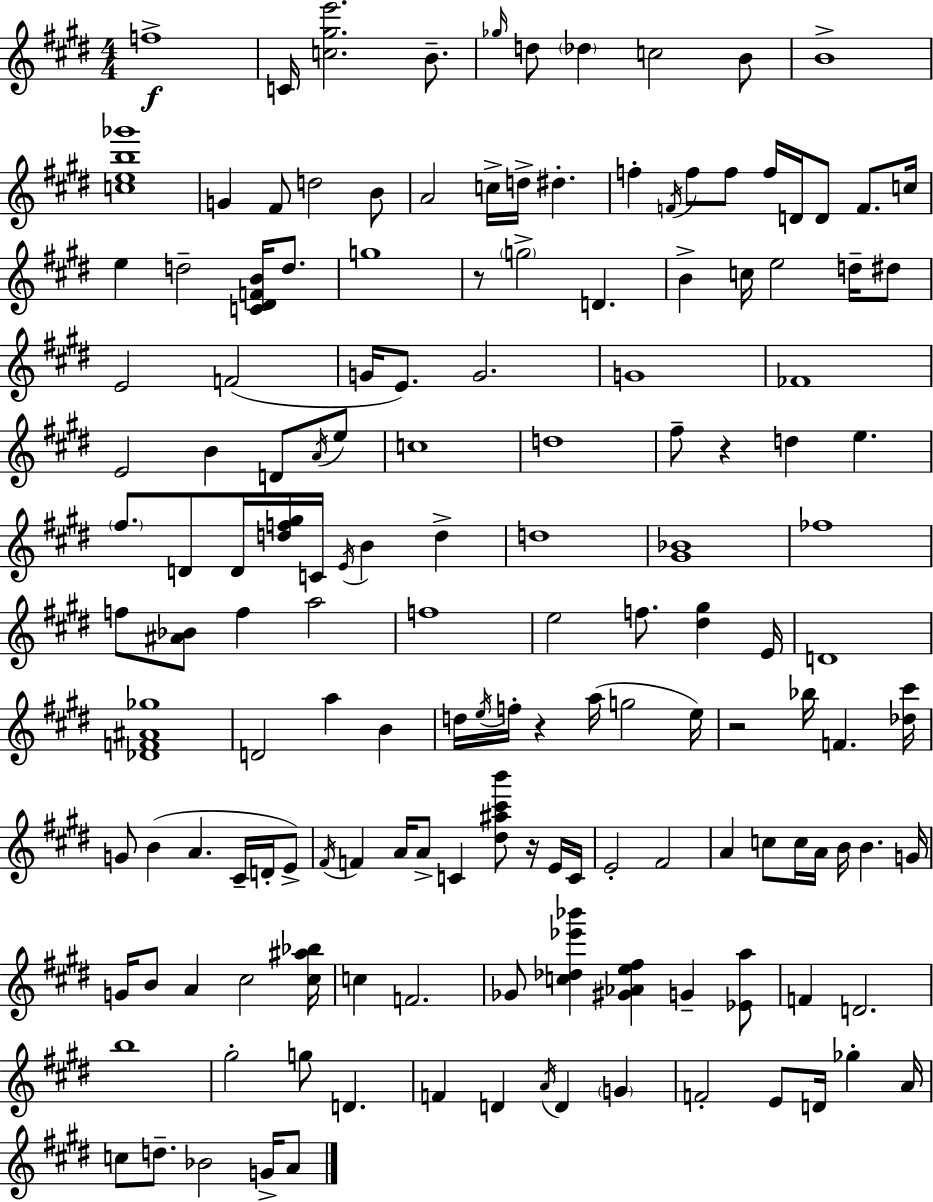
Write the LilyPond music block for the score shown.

{
  \clef treble
  \numericTimeSignature
  \time 4/4
  \key e \major
  f''1->\f | c'16 <c'' gis'' e'''>2. b'8.-- | \grace { ges''16 } d''8 \parenthesize des''4 c''2 b'8 | b'1-> | \break <c'' e'' b'' ges'''>1 | g'4 fis'8 d''2 b'8 | a'2 c''16-> d''16-> dis''4.-. | f''4-. \acciaccatura { f'16 } f''8 f''8 f''16 d'16 d'8 f'8. c''16 | \break e''4 d''2-- <c' dis' f' b'>16 d''8. | g''1 | r8 \parenthesize g''2-> d'4. | b'4-> c''16 e''2 d''16-- dis''8 | \break e'2 f'2( | g'16 e'8.) g'2. | g'1 | fes'1 | \break e'2 b'4 d'8 \acciaccatura { a'16 } e''8 | c''1 | d''1 | fis''8-- r4 d''4 e''4. | \break \parenthesize fis''8. d'8 d'16 <d'' f'' gis''>16 c'16 \acciaccatura { e'16 } b'4 d''4-> | d''1 | <gis' bes'>1 | fes''1 | \break f''8 <ais' bes'>8 f''4 a''2 | f''1 | e''2 f''8. <dis'' gis''>4 e'16 | d'1 | \break <des' f' ais' ges''>1 | d'2 a''4 b'4 | d''16 \acciaccatura { e''16 } f''16-. r4 a''16( g''2 e''16) | r2 bes''16 f'4. <des'' cis'''>16 | \break g'8 b'4( a'4. cis'16-- d'16-. e'8->) | \acciaccatura { fis'16 } f'4 a'16 a'8-> c'4 <dis'' ais'' cis''' b'''>8 r16 e'16 c'16 | e'2-. fis'2 | a'4 c''8 c''16 a'16 b'16 b'4. g'16 | \break g'16 b'8 a'4 cis''2 <cis'' ais'' bes''>16 | c''4 f'2. | ges'8 <c'' des'' ees''' bes'''>4 <gis' aes' e'' fis''>4 g'4-- <ees' a''>8 | f'4 d'2. | \break b''1 | gis''2-. g''8 d'4. | f'4 d'4 \acciaccatura { a'16 } d'4 \parenthesize g'4 | f'2-. e'8 d'16 ges''4-. a'16 | \break c''8 d''8.-- bes'2 g'16-> a'8 | \bar "|."
}